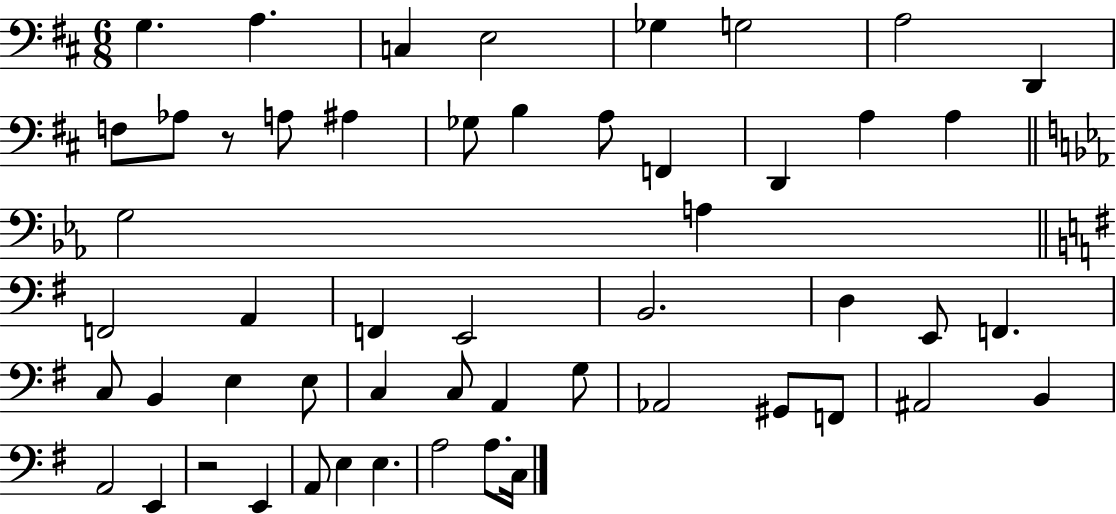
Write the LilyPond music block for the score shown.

{
  \clef bass
  \numericTimeSignature
  \time 6/8
  \key d \major
  g4. a4. | c4 e2 | ges4 g2 | a2 d,4 | \break f8 aes8 r8 a8 ais4 | ges8 b4 a8 f,4 | d,4 a4 a4 | \bar "||" \break \key c \minor g2 a4 | \bar "||" \break \key g \major f,2 a,4 | f,4 e,2 | b,2. | d4 e,8 f,4. | \break c8 b,4 e4 e8 | c4 c8 a,4 g8 | aes,2 gis,8 f,8 | ais,2 b,4 | \break a,2 e,4 | r2 e,4 | a,8 e4 e4. | a2 a8. c16 | \break \bar "|."
}